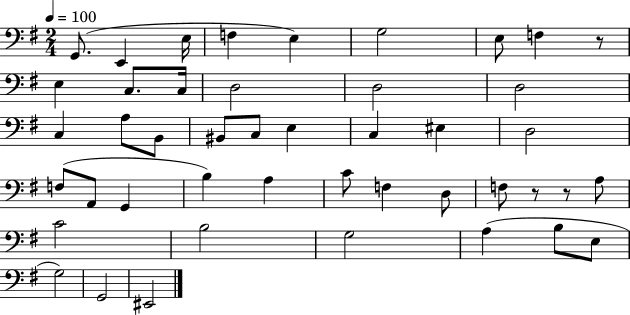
{
  \clef bass
  \numericTimeSignature
  \time 2/4
  \key g \major
  \tempo 4 = 100
  g,8.( e,4 e16 | f4 e4) | g2 | e8 f4 r8 | \break e4 c8. c16 | d2 | d2 | d2 | \break c4 a8 b,8 | bis,8 c8 e4 | c4 eis4 | d2 | \break f8( a,8 g,4 | b4) a4 | c'8 f4 d8 | f8 r8 r8 a8 | \break c'2 | b2 | g2 | a4( b8 e8 | \break g2) | g,2 | eis,2 | \bar "|."
}